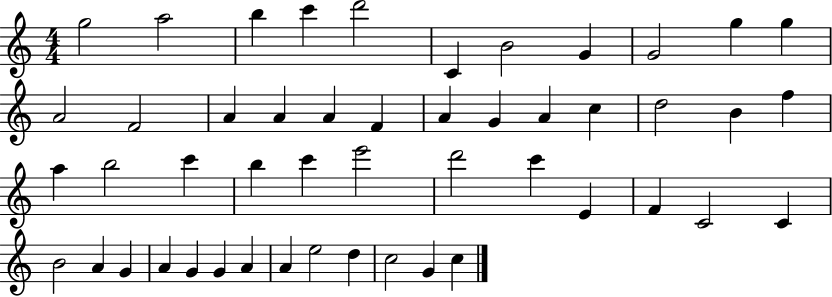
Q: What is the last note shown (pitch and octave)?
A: C5